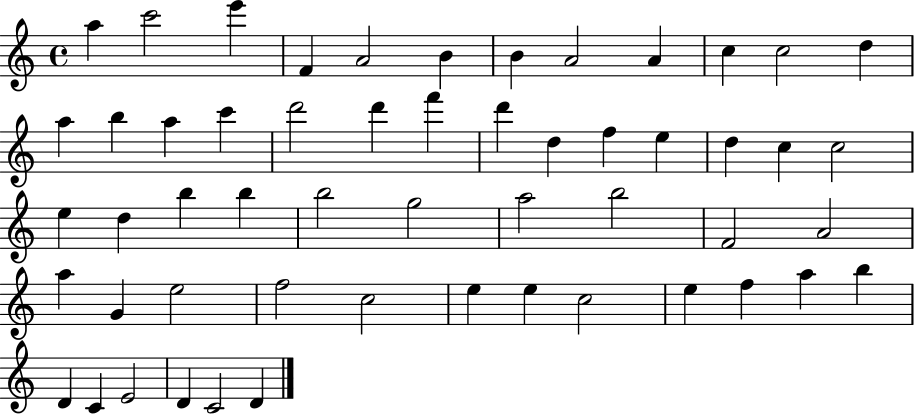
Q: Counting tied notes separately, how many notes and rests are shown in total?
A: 54